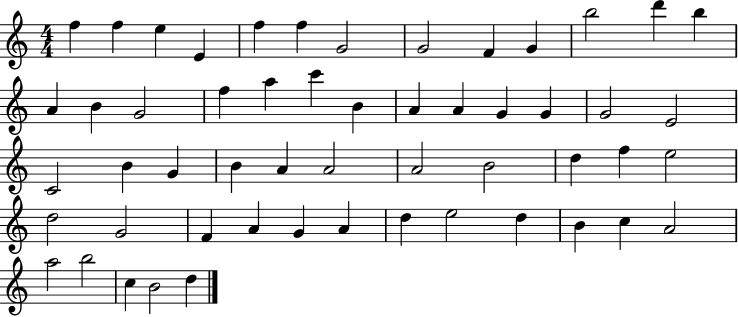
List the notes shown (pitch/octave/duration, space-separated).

F5/q F5/q E5/q E4/q F5/q F5/q G4/h G4/h F4/q G4/q B5/h D6/q B5/q A4/q B4/q G4/h F5/q A5/q C6/q B4/q A4/q A4/q G4/q G4/q G4/h E4/h C4/h B4/q G4/q B4/q A4/q A4/h A4/h B4/h D5/q F5/q E5/h D5/h G4/h F4/q A4/q G4/q A4/q D5/q E5/h D5/q B4/q C5/q A4/h A5/h B5/h C5/q B4/h D5/q